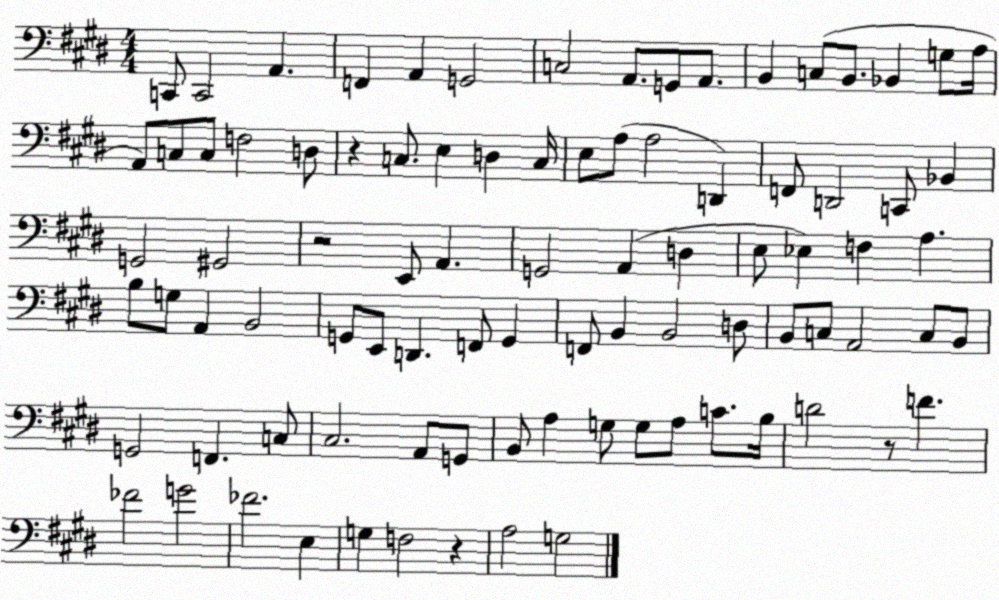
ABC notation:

X:1
T:
M:4/4
L:1/8
K:E clef=bass
=C,, =C,,4 A,,3 | =F,,2 A,,2 =G,,4 | =C,4 A,,3/2 =G,, A,,3/2 | B,,2 (=C, B,,3/2 _B,,2 =G, A,/2 |
A,,) =C, =C, =F,4 =D, | z2 =C,3/2 E,2 =D,2 =C,/2 | E, (A, A,4 =D,,2) | =F,, =D,,4 =C,, _B,,2 |
=G,,4 ^G,,4 | z4 E,, A,,3 | =G,,4 (A,,2 =D,2 | E, _E,2) =F,2 A,3 |
B, =G, A,,2 B,,4 | =G,, E,, =D,,3 =F,, =G,,2 | =F,, B,,2 B,,4 =D, | B,, =C, A,,4 =C, B,, |
=G,,4 =F,,3 =C, | C,6 A,, =G,, | B,, A,2 =G, =G, A, =C3/2 B,/2 | =D4 z =F3 |
_F4 =G4 | _F6 E,2 | =G,2 =F,4 z2 | A,4 =G,4 |]